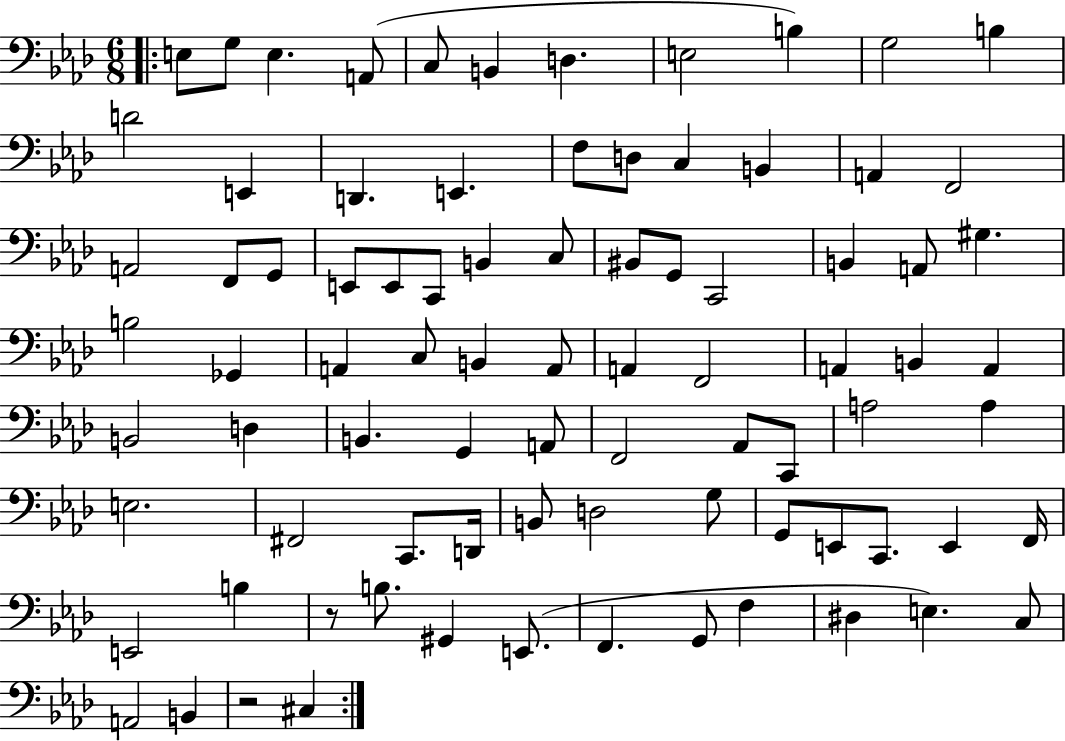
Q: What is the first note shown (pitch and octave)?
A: E3